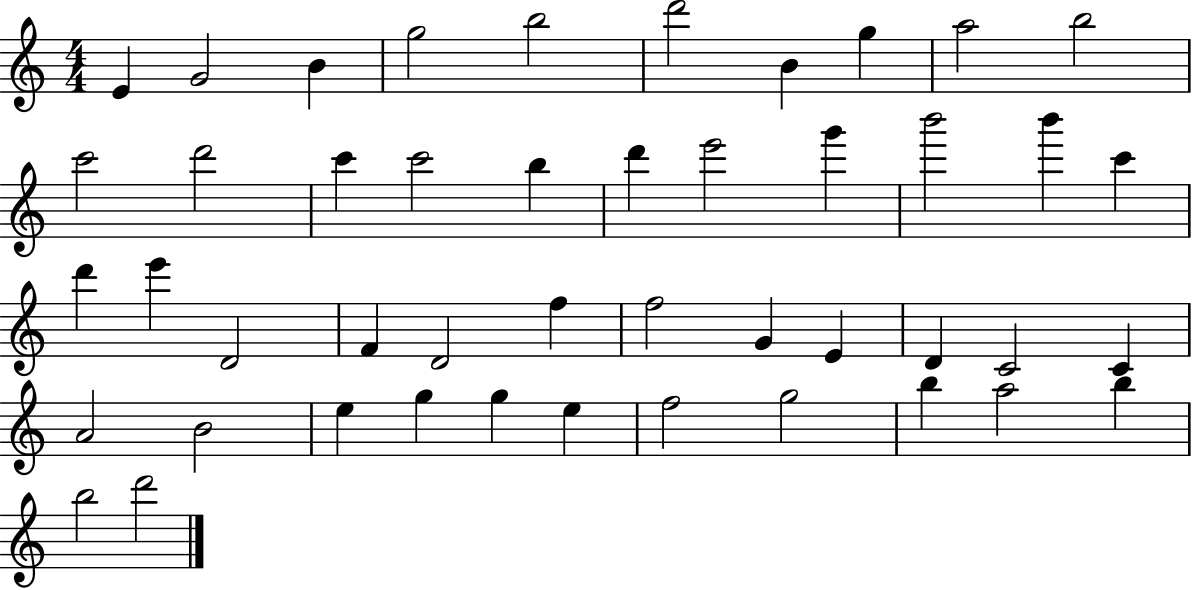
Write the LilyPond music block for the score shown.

{
  \clef treble
  \numericTimeSignature
  \time 4/4
  \key c \major
  e'4 g'2 b'4 | g''2 b''2 | d'''2 b'4 g''4 | a''2 b''2 | \break c'''2 d'''2 | c'''4 c'''2 b''4 | d'''4 e'''2 g'''4 | b'''2 b'''4 c'''4 | \break d'''4 e'''4 d'2 | f'4 d'2 f''4 | f''2 g'4 e'4 | d'4 c'2 c'4 | \break a'2 b'2 | e''4 g''4 g''4 e''4 | f''2 g''2 | b''4 a''2 b''4 | \break b''2 d'''2 | \bar "|."
}